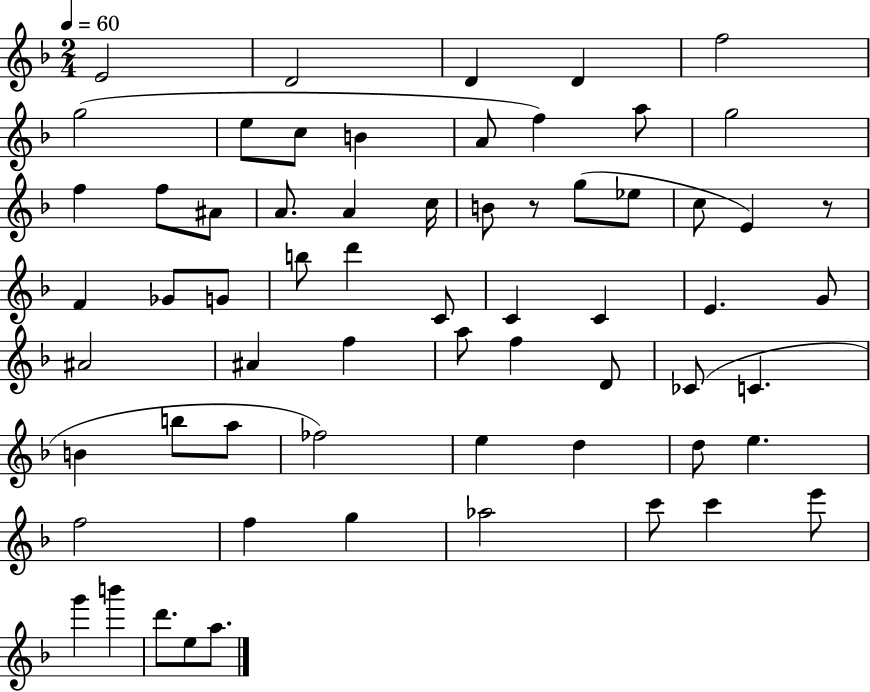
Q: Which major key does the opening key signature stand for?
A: F major